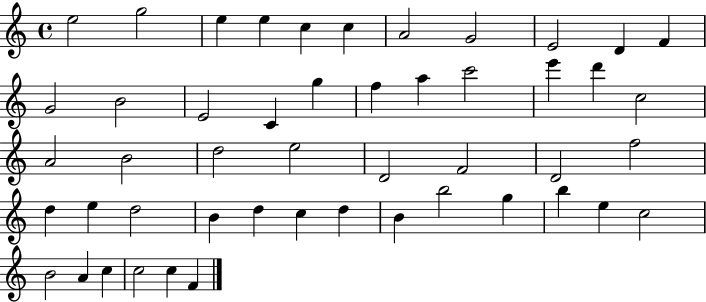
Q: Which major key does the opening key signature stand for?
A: C major